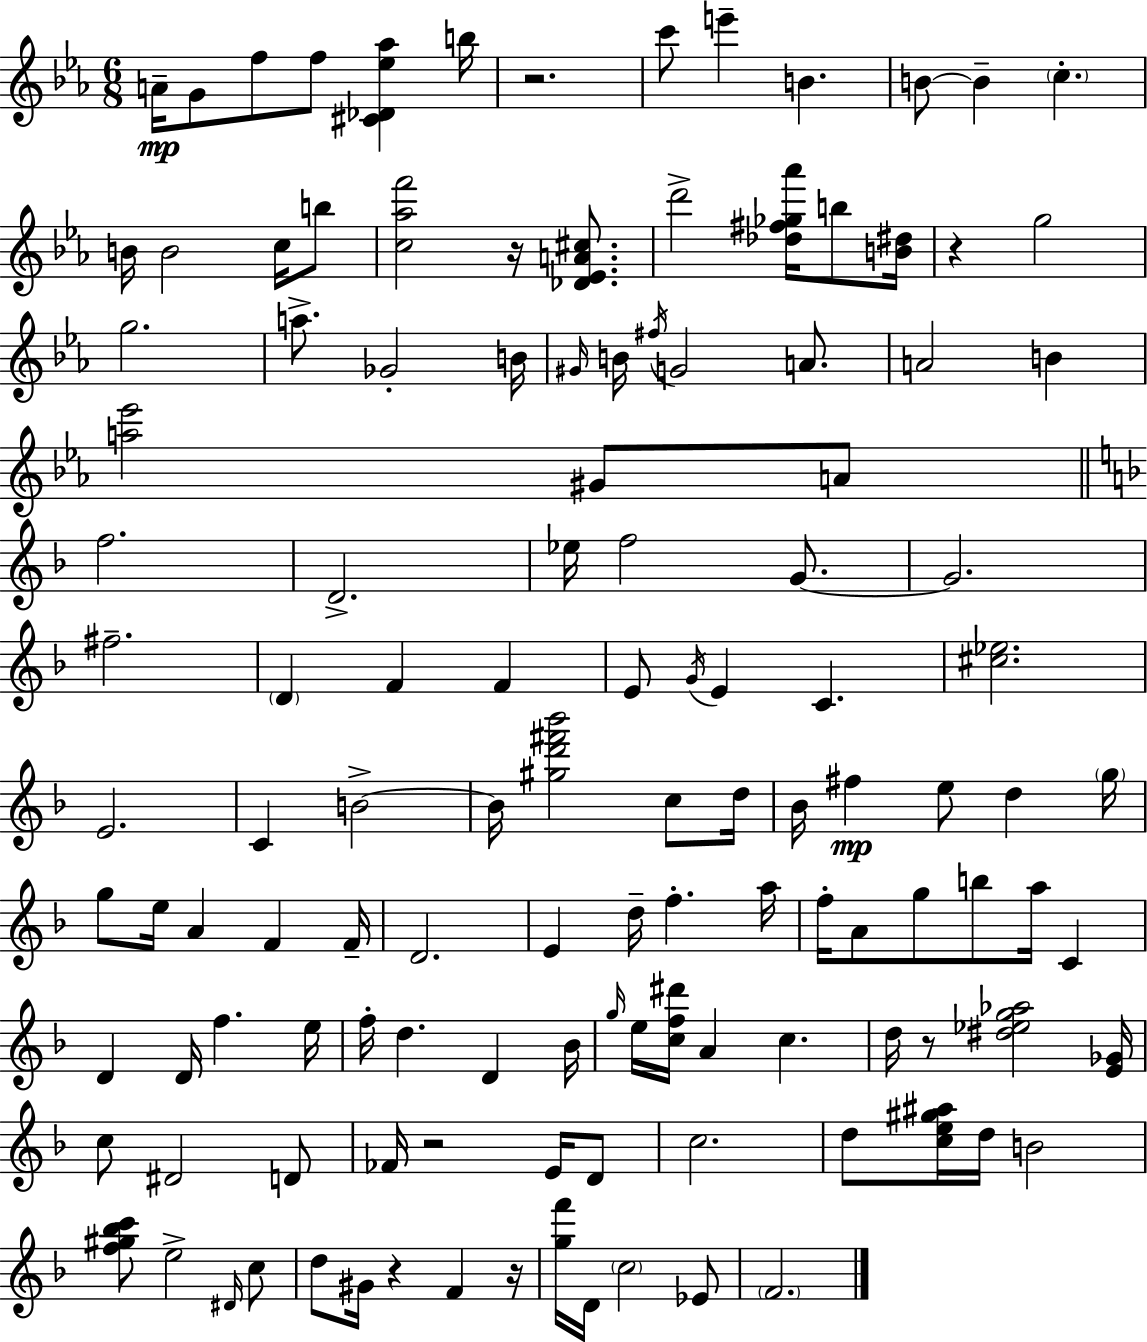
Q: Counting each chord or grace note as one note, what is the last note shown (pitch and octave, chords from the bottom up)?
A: F4